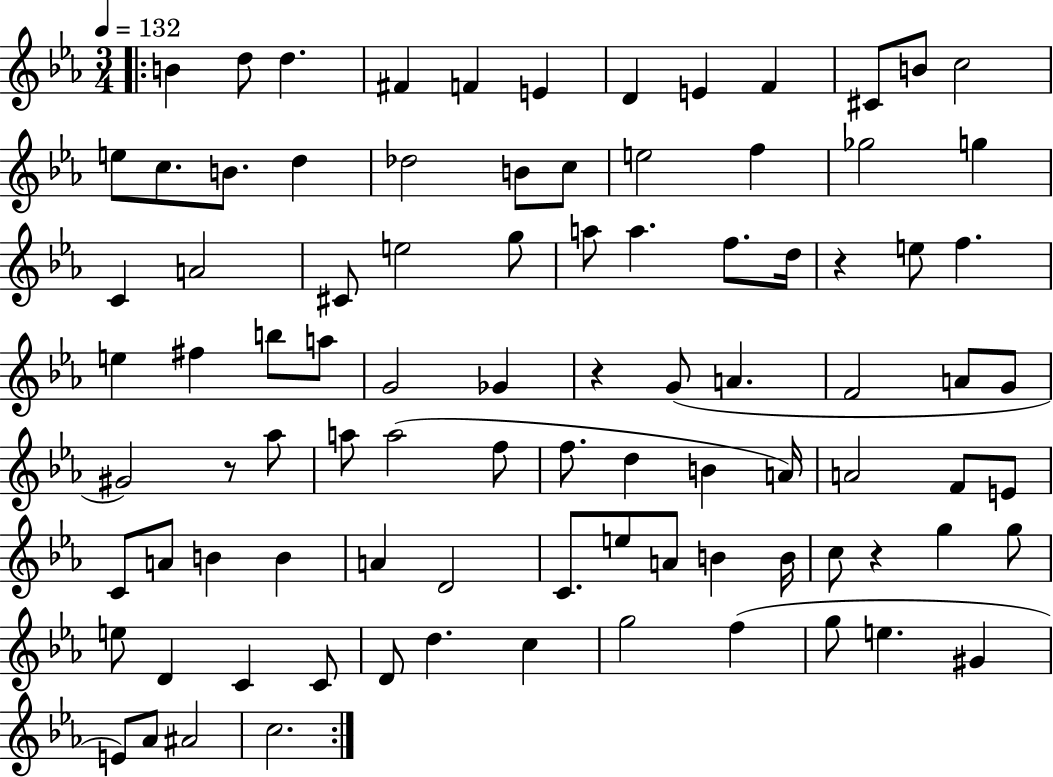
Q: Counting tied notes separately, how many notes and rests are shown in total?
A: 91